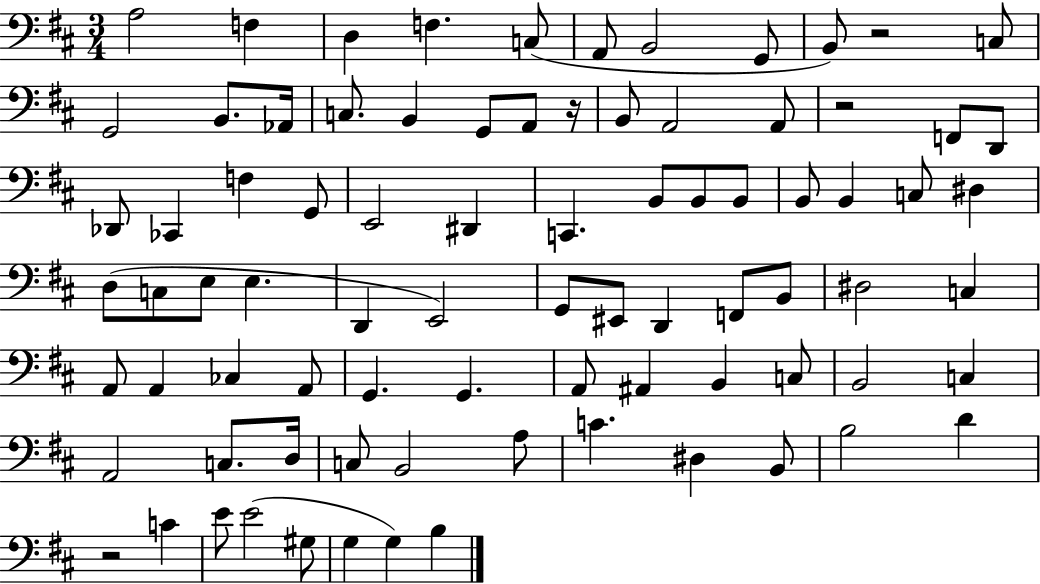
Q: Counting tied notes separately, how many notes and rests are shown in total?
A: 83